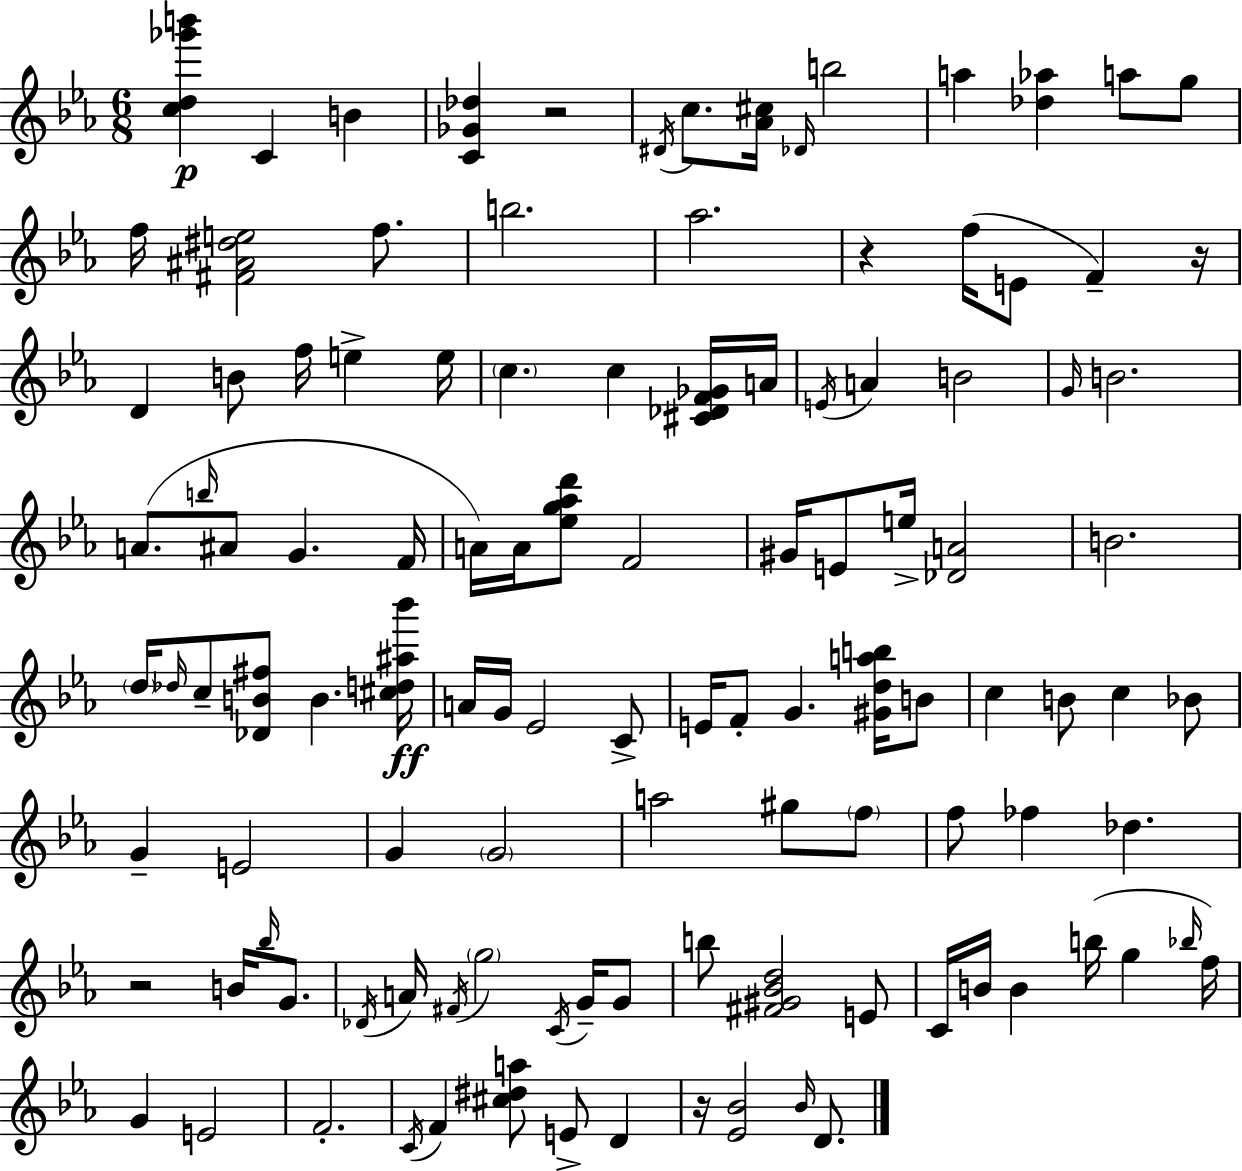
{
  \clef treble
  \numericTimeSignature
  \time 6/8
  \key c \minor
  <c'' d'' ges''' b'''>4\p c'4 b'4 | <c' ges' des''>4 r2 | \acciaccatura { dis'16 } c''8. <aes' cis''>16 \grace { des'16 } b''2 | a''4 <des'' aes''>4 a''8 g''8 | \break f''16 <fis' ais' dis'' e''>2 f''8. | b''2. | aes''2. | r4 f''16( e'8 f'4--) r16 | \break d'4 b'8 f''16 e''4-> e''16 | \parenthesize c''4. c''4 <cis' des' f' ges'>16 a'16 | \acciaccatura { e'16 } a'4 b'2 | \grace { g'16 } b'2. | \break a'8.( \grace { b''16 } ais'8 g'4. f'16 | a'16) a'16 <ees'' g'' aes'' d'''>8 f'2 | gis'16 e'8 e''16-> <des' a'>2 | b'2. | \break \parenthesize d''16 \grace { des''16 } c''8-- <des' b' fis''>8 b'4. <cis'' d'' ais'' bes'''>16\ff | a'16 g'16 ees'2 c'8-> | e'16 f'8-. g'4. <gis' d'' a'' b''>16 b'8 | c''4 b'8 c''4 bes'8 | \break g'4-- e'2 | g'4 \parenthesize g'2 | a''2 gis''8 \parenthesize f''8 | f''8 fes''4 des''4. | \break r2 b'16 \grace { bes''16 } g'8. | \acciaccatura { des'16 } a'16 \acciaccatura { fis'16 } \parenthesize g''2 \acciaccatura { c'16 } g'16-- g'8 | b''8 <fis' gis' bes' d''>2 e'8 | c'16 b'16 b'4 b''16( g''4 \grace { bes''16 } f''16) | \break g'4 e'2 | f'2.-. | \acciaccatura { c'16 } f'4 <cis'' dis'' a''>8 e'8-> d'4 | r16 <ees' bes'>2 \grace { bes'16 } d'8. | \break \bar "|."
}